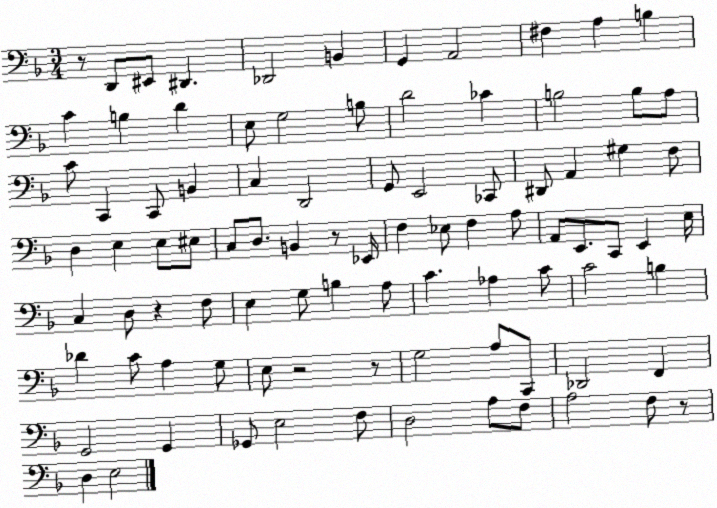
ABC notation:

X:1
T:
M:3/4
L:1/8
K:F clef=bass
z D,, ^E,, ^D,,3 | _D,,4 =B,,2 | G,,2 A,,4 | ^F,2 A,2 =B,2 |
C2 =B,2 D2 | E, G,4 =B, | D4 _C2 | =B,4 =B, A, |
C C,,2 C,, =B,,2 | C,2 D,,4 | G,, E,,4 _C,, | ^D,, A,,2 ^G,2 F, |
D,2 E,2 E, ^E, | C, D,3/2 =B,,2 z _E,,/2 | F,2 _E, F,2 A, | A,, E,,3/2 C,, E,,2 E,/2 |
C,2 D, z2 F, | E,2 G, =B,2 A, | C3 _A,2 C | C4 =B,2 |
_D2 C A,2 G, | E, z4 z | G,4 A, C,, | _D,,4 F,,2 |
G,,4 G,,2 | _G,, E,4 F, | D,4 A, F, | A,4 F, z |
D,2 E,4 |]